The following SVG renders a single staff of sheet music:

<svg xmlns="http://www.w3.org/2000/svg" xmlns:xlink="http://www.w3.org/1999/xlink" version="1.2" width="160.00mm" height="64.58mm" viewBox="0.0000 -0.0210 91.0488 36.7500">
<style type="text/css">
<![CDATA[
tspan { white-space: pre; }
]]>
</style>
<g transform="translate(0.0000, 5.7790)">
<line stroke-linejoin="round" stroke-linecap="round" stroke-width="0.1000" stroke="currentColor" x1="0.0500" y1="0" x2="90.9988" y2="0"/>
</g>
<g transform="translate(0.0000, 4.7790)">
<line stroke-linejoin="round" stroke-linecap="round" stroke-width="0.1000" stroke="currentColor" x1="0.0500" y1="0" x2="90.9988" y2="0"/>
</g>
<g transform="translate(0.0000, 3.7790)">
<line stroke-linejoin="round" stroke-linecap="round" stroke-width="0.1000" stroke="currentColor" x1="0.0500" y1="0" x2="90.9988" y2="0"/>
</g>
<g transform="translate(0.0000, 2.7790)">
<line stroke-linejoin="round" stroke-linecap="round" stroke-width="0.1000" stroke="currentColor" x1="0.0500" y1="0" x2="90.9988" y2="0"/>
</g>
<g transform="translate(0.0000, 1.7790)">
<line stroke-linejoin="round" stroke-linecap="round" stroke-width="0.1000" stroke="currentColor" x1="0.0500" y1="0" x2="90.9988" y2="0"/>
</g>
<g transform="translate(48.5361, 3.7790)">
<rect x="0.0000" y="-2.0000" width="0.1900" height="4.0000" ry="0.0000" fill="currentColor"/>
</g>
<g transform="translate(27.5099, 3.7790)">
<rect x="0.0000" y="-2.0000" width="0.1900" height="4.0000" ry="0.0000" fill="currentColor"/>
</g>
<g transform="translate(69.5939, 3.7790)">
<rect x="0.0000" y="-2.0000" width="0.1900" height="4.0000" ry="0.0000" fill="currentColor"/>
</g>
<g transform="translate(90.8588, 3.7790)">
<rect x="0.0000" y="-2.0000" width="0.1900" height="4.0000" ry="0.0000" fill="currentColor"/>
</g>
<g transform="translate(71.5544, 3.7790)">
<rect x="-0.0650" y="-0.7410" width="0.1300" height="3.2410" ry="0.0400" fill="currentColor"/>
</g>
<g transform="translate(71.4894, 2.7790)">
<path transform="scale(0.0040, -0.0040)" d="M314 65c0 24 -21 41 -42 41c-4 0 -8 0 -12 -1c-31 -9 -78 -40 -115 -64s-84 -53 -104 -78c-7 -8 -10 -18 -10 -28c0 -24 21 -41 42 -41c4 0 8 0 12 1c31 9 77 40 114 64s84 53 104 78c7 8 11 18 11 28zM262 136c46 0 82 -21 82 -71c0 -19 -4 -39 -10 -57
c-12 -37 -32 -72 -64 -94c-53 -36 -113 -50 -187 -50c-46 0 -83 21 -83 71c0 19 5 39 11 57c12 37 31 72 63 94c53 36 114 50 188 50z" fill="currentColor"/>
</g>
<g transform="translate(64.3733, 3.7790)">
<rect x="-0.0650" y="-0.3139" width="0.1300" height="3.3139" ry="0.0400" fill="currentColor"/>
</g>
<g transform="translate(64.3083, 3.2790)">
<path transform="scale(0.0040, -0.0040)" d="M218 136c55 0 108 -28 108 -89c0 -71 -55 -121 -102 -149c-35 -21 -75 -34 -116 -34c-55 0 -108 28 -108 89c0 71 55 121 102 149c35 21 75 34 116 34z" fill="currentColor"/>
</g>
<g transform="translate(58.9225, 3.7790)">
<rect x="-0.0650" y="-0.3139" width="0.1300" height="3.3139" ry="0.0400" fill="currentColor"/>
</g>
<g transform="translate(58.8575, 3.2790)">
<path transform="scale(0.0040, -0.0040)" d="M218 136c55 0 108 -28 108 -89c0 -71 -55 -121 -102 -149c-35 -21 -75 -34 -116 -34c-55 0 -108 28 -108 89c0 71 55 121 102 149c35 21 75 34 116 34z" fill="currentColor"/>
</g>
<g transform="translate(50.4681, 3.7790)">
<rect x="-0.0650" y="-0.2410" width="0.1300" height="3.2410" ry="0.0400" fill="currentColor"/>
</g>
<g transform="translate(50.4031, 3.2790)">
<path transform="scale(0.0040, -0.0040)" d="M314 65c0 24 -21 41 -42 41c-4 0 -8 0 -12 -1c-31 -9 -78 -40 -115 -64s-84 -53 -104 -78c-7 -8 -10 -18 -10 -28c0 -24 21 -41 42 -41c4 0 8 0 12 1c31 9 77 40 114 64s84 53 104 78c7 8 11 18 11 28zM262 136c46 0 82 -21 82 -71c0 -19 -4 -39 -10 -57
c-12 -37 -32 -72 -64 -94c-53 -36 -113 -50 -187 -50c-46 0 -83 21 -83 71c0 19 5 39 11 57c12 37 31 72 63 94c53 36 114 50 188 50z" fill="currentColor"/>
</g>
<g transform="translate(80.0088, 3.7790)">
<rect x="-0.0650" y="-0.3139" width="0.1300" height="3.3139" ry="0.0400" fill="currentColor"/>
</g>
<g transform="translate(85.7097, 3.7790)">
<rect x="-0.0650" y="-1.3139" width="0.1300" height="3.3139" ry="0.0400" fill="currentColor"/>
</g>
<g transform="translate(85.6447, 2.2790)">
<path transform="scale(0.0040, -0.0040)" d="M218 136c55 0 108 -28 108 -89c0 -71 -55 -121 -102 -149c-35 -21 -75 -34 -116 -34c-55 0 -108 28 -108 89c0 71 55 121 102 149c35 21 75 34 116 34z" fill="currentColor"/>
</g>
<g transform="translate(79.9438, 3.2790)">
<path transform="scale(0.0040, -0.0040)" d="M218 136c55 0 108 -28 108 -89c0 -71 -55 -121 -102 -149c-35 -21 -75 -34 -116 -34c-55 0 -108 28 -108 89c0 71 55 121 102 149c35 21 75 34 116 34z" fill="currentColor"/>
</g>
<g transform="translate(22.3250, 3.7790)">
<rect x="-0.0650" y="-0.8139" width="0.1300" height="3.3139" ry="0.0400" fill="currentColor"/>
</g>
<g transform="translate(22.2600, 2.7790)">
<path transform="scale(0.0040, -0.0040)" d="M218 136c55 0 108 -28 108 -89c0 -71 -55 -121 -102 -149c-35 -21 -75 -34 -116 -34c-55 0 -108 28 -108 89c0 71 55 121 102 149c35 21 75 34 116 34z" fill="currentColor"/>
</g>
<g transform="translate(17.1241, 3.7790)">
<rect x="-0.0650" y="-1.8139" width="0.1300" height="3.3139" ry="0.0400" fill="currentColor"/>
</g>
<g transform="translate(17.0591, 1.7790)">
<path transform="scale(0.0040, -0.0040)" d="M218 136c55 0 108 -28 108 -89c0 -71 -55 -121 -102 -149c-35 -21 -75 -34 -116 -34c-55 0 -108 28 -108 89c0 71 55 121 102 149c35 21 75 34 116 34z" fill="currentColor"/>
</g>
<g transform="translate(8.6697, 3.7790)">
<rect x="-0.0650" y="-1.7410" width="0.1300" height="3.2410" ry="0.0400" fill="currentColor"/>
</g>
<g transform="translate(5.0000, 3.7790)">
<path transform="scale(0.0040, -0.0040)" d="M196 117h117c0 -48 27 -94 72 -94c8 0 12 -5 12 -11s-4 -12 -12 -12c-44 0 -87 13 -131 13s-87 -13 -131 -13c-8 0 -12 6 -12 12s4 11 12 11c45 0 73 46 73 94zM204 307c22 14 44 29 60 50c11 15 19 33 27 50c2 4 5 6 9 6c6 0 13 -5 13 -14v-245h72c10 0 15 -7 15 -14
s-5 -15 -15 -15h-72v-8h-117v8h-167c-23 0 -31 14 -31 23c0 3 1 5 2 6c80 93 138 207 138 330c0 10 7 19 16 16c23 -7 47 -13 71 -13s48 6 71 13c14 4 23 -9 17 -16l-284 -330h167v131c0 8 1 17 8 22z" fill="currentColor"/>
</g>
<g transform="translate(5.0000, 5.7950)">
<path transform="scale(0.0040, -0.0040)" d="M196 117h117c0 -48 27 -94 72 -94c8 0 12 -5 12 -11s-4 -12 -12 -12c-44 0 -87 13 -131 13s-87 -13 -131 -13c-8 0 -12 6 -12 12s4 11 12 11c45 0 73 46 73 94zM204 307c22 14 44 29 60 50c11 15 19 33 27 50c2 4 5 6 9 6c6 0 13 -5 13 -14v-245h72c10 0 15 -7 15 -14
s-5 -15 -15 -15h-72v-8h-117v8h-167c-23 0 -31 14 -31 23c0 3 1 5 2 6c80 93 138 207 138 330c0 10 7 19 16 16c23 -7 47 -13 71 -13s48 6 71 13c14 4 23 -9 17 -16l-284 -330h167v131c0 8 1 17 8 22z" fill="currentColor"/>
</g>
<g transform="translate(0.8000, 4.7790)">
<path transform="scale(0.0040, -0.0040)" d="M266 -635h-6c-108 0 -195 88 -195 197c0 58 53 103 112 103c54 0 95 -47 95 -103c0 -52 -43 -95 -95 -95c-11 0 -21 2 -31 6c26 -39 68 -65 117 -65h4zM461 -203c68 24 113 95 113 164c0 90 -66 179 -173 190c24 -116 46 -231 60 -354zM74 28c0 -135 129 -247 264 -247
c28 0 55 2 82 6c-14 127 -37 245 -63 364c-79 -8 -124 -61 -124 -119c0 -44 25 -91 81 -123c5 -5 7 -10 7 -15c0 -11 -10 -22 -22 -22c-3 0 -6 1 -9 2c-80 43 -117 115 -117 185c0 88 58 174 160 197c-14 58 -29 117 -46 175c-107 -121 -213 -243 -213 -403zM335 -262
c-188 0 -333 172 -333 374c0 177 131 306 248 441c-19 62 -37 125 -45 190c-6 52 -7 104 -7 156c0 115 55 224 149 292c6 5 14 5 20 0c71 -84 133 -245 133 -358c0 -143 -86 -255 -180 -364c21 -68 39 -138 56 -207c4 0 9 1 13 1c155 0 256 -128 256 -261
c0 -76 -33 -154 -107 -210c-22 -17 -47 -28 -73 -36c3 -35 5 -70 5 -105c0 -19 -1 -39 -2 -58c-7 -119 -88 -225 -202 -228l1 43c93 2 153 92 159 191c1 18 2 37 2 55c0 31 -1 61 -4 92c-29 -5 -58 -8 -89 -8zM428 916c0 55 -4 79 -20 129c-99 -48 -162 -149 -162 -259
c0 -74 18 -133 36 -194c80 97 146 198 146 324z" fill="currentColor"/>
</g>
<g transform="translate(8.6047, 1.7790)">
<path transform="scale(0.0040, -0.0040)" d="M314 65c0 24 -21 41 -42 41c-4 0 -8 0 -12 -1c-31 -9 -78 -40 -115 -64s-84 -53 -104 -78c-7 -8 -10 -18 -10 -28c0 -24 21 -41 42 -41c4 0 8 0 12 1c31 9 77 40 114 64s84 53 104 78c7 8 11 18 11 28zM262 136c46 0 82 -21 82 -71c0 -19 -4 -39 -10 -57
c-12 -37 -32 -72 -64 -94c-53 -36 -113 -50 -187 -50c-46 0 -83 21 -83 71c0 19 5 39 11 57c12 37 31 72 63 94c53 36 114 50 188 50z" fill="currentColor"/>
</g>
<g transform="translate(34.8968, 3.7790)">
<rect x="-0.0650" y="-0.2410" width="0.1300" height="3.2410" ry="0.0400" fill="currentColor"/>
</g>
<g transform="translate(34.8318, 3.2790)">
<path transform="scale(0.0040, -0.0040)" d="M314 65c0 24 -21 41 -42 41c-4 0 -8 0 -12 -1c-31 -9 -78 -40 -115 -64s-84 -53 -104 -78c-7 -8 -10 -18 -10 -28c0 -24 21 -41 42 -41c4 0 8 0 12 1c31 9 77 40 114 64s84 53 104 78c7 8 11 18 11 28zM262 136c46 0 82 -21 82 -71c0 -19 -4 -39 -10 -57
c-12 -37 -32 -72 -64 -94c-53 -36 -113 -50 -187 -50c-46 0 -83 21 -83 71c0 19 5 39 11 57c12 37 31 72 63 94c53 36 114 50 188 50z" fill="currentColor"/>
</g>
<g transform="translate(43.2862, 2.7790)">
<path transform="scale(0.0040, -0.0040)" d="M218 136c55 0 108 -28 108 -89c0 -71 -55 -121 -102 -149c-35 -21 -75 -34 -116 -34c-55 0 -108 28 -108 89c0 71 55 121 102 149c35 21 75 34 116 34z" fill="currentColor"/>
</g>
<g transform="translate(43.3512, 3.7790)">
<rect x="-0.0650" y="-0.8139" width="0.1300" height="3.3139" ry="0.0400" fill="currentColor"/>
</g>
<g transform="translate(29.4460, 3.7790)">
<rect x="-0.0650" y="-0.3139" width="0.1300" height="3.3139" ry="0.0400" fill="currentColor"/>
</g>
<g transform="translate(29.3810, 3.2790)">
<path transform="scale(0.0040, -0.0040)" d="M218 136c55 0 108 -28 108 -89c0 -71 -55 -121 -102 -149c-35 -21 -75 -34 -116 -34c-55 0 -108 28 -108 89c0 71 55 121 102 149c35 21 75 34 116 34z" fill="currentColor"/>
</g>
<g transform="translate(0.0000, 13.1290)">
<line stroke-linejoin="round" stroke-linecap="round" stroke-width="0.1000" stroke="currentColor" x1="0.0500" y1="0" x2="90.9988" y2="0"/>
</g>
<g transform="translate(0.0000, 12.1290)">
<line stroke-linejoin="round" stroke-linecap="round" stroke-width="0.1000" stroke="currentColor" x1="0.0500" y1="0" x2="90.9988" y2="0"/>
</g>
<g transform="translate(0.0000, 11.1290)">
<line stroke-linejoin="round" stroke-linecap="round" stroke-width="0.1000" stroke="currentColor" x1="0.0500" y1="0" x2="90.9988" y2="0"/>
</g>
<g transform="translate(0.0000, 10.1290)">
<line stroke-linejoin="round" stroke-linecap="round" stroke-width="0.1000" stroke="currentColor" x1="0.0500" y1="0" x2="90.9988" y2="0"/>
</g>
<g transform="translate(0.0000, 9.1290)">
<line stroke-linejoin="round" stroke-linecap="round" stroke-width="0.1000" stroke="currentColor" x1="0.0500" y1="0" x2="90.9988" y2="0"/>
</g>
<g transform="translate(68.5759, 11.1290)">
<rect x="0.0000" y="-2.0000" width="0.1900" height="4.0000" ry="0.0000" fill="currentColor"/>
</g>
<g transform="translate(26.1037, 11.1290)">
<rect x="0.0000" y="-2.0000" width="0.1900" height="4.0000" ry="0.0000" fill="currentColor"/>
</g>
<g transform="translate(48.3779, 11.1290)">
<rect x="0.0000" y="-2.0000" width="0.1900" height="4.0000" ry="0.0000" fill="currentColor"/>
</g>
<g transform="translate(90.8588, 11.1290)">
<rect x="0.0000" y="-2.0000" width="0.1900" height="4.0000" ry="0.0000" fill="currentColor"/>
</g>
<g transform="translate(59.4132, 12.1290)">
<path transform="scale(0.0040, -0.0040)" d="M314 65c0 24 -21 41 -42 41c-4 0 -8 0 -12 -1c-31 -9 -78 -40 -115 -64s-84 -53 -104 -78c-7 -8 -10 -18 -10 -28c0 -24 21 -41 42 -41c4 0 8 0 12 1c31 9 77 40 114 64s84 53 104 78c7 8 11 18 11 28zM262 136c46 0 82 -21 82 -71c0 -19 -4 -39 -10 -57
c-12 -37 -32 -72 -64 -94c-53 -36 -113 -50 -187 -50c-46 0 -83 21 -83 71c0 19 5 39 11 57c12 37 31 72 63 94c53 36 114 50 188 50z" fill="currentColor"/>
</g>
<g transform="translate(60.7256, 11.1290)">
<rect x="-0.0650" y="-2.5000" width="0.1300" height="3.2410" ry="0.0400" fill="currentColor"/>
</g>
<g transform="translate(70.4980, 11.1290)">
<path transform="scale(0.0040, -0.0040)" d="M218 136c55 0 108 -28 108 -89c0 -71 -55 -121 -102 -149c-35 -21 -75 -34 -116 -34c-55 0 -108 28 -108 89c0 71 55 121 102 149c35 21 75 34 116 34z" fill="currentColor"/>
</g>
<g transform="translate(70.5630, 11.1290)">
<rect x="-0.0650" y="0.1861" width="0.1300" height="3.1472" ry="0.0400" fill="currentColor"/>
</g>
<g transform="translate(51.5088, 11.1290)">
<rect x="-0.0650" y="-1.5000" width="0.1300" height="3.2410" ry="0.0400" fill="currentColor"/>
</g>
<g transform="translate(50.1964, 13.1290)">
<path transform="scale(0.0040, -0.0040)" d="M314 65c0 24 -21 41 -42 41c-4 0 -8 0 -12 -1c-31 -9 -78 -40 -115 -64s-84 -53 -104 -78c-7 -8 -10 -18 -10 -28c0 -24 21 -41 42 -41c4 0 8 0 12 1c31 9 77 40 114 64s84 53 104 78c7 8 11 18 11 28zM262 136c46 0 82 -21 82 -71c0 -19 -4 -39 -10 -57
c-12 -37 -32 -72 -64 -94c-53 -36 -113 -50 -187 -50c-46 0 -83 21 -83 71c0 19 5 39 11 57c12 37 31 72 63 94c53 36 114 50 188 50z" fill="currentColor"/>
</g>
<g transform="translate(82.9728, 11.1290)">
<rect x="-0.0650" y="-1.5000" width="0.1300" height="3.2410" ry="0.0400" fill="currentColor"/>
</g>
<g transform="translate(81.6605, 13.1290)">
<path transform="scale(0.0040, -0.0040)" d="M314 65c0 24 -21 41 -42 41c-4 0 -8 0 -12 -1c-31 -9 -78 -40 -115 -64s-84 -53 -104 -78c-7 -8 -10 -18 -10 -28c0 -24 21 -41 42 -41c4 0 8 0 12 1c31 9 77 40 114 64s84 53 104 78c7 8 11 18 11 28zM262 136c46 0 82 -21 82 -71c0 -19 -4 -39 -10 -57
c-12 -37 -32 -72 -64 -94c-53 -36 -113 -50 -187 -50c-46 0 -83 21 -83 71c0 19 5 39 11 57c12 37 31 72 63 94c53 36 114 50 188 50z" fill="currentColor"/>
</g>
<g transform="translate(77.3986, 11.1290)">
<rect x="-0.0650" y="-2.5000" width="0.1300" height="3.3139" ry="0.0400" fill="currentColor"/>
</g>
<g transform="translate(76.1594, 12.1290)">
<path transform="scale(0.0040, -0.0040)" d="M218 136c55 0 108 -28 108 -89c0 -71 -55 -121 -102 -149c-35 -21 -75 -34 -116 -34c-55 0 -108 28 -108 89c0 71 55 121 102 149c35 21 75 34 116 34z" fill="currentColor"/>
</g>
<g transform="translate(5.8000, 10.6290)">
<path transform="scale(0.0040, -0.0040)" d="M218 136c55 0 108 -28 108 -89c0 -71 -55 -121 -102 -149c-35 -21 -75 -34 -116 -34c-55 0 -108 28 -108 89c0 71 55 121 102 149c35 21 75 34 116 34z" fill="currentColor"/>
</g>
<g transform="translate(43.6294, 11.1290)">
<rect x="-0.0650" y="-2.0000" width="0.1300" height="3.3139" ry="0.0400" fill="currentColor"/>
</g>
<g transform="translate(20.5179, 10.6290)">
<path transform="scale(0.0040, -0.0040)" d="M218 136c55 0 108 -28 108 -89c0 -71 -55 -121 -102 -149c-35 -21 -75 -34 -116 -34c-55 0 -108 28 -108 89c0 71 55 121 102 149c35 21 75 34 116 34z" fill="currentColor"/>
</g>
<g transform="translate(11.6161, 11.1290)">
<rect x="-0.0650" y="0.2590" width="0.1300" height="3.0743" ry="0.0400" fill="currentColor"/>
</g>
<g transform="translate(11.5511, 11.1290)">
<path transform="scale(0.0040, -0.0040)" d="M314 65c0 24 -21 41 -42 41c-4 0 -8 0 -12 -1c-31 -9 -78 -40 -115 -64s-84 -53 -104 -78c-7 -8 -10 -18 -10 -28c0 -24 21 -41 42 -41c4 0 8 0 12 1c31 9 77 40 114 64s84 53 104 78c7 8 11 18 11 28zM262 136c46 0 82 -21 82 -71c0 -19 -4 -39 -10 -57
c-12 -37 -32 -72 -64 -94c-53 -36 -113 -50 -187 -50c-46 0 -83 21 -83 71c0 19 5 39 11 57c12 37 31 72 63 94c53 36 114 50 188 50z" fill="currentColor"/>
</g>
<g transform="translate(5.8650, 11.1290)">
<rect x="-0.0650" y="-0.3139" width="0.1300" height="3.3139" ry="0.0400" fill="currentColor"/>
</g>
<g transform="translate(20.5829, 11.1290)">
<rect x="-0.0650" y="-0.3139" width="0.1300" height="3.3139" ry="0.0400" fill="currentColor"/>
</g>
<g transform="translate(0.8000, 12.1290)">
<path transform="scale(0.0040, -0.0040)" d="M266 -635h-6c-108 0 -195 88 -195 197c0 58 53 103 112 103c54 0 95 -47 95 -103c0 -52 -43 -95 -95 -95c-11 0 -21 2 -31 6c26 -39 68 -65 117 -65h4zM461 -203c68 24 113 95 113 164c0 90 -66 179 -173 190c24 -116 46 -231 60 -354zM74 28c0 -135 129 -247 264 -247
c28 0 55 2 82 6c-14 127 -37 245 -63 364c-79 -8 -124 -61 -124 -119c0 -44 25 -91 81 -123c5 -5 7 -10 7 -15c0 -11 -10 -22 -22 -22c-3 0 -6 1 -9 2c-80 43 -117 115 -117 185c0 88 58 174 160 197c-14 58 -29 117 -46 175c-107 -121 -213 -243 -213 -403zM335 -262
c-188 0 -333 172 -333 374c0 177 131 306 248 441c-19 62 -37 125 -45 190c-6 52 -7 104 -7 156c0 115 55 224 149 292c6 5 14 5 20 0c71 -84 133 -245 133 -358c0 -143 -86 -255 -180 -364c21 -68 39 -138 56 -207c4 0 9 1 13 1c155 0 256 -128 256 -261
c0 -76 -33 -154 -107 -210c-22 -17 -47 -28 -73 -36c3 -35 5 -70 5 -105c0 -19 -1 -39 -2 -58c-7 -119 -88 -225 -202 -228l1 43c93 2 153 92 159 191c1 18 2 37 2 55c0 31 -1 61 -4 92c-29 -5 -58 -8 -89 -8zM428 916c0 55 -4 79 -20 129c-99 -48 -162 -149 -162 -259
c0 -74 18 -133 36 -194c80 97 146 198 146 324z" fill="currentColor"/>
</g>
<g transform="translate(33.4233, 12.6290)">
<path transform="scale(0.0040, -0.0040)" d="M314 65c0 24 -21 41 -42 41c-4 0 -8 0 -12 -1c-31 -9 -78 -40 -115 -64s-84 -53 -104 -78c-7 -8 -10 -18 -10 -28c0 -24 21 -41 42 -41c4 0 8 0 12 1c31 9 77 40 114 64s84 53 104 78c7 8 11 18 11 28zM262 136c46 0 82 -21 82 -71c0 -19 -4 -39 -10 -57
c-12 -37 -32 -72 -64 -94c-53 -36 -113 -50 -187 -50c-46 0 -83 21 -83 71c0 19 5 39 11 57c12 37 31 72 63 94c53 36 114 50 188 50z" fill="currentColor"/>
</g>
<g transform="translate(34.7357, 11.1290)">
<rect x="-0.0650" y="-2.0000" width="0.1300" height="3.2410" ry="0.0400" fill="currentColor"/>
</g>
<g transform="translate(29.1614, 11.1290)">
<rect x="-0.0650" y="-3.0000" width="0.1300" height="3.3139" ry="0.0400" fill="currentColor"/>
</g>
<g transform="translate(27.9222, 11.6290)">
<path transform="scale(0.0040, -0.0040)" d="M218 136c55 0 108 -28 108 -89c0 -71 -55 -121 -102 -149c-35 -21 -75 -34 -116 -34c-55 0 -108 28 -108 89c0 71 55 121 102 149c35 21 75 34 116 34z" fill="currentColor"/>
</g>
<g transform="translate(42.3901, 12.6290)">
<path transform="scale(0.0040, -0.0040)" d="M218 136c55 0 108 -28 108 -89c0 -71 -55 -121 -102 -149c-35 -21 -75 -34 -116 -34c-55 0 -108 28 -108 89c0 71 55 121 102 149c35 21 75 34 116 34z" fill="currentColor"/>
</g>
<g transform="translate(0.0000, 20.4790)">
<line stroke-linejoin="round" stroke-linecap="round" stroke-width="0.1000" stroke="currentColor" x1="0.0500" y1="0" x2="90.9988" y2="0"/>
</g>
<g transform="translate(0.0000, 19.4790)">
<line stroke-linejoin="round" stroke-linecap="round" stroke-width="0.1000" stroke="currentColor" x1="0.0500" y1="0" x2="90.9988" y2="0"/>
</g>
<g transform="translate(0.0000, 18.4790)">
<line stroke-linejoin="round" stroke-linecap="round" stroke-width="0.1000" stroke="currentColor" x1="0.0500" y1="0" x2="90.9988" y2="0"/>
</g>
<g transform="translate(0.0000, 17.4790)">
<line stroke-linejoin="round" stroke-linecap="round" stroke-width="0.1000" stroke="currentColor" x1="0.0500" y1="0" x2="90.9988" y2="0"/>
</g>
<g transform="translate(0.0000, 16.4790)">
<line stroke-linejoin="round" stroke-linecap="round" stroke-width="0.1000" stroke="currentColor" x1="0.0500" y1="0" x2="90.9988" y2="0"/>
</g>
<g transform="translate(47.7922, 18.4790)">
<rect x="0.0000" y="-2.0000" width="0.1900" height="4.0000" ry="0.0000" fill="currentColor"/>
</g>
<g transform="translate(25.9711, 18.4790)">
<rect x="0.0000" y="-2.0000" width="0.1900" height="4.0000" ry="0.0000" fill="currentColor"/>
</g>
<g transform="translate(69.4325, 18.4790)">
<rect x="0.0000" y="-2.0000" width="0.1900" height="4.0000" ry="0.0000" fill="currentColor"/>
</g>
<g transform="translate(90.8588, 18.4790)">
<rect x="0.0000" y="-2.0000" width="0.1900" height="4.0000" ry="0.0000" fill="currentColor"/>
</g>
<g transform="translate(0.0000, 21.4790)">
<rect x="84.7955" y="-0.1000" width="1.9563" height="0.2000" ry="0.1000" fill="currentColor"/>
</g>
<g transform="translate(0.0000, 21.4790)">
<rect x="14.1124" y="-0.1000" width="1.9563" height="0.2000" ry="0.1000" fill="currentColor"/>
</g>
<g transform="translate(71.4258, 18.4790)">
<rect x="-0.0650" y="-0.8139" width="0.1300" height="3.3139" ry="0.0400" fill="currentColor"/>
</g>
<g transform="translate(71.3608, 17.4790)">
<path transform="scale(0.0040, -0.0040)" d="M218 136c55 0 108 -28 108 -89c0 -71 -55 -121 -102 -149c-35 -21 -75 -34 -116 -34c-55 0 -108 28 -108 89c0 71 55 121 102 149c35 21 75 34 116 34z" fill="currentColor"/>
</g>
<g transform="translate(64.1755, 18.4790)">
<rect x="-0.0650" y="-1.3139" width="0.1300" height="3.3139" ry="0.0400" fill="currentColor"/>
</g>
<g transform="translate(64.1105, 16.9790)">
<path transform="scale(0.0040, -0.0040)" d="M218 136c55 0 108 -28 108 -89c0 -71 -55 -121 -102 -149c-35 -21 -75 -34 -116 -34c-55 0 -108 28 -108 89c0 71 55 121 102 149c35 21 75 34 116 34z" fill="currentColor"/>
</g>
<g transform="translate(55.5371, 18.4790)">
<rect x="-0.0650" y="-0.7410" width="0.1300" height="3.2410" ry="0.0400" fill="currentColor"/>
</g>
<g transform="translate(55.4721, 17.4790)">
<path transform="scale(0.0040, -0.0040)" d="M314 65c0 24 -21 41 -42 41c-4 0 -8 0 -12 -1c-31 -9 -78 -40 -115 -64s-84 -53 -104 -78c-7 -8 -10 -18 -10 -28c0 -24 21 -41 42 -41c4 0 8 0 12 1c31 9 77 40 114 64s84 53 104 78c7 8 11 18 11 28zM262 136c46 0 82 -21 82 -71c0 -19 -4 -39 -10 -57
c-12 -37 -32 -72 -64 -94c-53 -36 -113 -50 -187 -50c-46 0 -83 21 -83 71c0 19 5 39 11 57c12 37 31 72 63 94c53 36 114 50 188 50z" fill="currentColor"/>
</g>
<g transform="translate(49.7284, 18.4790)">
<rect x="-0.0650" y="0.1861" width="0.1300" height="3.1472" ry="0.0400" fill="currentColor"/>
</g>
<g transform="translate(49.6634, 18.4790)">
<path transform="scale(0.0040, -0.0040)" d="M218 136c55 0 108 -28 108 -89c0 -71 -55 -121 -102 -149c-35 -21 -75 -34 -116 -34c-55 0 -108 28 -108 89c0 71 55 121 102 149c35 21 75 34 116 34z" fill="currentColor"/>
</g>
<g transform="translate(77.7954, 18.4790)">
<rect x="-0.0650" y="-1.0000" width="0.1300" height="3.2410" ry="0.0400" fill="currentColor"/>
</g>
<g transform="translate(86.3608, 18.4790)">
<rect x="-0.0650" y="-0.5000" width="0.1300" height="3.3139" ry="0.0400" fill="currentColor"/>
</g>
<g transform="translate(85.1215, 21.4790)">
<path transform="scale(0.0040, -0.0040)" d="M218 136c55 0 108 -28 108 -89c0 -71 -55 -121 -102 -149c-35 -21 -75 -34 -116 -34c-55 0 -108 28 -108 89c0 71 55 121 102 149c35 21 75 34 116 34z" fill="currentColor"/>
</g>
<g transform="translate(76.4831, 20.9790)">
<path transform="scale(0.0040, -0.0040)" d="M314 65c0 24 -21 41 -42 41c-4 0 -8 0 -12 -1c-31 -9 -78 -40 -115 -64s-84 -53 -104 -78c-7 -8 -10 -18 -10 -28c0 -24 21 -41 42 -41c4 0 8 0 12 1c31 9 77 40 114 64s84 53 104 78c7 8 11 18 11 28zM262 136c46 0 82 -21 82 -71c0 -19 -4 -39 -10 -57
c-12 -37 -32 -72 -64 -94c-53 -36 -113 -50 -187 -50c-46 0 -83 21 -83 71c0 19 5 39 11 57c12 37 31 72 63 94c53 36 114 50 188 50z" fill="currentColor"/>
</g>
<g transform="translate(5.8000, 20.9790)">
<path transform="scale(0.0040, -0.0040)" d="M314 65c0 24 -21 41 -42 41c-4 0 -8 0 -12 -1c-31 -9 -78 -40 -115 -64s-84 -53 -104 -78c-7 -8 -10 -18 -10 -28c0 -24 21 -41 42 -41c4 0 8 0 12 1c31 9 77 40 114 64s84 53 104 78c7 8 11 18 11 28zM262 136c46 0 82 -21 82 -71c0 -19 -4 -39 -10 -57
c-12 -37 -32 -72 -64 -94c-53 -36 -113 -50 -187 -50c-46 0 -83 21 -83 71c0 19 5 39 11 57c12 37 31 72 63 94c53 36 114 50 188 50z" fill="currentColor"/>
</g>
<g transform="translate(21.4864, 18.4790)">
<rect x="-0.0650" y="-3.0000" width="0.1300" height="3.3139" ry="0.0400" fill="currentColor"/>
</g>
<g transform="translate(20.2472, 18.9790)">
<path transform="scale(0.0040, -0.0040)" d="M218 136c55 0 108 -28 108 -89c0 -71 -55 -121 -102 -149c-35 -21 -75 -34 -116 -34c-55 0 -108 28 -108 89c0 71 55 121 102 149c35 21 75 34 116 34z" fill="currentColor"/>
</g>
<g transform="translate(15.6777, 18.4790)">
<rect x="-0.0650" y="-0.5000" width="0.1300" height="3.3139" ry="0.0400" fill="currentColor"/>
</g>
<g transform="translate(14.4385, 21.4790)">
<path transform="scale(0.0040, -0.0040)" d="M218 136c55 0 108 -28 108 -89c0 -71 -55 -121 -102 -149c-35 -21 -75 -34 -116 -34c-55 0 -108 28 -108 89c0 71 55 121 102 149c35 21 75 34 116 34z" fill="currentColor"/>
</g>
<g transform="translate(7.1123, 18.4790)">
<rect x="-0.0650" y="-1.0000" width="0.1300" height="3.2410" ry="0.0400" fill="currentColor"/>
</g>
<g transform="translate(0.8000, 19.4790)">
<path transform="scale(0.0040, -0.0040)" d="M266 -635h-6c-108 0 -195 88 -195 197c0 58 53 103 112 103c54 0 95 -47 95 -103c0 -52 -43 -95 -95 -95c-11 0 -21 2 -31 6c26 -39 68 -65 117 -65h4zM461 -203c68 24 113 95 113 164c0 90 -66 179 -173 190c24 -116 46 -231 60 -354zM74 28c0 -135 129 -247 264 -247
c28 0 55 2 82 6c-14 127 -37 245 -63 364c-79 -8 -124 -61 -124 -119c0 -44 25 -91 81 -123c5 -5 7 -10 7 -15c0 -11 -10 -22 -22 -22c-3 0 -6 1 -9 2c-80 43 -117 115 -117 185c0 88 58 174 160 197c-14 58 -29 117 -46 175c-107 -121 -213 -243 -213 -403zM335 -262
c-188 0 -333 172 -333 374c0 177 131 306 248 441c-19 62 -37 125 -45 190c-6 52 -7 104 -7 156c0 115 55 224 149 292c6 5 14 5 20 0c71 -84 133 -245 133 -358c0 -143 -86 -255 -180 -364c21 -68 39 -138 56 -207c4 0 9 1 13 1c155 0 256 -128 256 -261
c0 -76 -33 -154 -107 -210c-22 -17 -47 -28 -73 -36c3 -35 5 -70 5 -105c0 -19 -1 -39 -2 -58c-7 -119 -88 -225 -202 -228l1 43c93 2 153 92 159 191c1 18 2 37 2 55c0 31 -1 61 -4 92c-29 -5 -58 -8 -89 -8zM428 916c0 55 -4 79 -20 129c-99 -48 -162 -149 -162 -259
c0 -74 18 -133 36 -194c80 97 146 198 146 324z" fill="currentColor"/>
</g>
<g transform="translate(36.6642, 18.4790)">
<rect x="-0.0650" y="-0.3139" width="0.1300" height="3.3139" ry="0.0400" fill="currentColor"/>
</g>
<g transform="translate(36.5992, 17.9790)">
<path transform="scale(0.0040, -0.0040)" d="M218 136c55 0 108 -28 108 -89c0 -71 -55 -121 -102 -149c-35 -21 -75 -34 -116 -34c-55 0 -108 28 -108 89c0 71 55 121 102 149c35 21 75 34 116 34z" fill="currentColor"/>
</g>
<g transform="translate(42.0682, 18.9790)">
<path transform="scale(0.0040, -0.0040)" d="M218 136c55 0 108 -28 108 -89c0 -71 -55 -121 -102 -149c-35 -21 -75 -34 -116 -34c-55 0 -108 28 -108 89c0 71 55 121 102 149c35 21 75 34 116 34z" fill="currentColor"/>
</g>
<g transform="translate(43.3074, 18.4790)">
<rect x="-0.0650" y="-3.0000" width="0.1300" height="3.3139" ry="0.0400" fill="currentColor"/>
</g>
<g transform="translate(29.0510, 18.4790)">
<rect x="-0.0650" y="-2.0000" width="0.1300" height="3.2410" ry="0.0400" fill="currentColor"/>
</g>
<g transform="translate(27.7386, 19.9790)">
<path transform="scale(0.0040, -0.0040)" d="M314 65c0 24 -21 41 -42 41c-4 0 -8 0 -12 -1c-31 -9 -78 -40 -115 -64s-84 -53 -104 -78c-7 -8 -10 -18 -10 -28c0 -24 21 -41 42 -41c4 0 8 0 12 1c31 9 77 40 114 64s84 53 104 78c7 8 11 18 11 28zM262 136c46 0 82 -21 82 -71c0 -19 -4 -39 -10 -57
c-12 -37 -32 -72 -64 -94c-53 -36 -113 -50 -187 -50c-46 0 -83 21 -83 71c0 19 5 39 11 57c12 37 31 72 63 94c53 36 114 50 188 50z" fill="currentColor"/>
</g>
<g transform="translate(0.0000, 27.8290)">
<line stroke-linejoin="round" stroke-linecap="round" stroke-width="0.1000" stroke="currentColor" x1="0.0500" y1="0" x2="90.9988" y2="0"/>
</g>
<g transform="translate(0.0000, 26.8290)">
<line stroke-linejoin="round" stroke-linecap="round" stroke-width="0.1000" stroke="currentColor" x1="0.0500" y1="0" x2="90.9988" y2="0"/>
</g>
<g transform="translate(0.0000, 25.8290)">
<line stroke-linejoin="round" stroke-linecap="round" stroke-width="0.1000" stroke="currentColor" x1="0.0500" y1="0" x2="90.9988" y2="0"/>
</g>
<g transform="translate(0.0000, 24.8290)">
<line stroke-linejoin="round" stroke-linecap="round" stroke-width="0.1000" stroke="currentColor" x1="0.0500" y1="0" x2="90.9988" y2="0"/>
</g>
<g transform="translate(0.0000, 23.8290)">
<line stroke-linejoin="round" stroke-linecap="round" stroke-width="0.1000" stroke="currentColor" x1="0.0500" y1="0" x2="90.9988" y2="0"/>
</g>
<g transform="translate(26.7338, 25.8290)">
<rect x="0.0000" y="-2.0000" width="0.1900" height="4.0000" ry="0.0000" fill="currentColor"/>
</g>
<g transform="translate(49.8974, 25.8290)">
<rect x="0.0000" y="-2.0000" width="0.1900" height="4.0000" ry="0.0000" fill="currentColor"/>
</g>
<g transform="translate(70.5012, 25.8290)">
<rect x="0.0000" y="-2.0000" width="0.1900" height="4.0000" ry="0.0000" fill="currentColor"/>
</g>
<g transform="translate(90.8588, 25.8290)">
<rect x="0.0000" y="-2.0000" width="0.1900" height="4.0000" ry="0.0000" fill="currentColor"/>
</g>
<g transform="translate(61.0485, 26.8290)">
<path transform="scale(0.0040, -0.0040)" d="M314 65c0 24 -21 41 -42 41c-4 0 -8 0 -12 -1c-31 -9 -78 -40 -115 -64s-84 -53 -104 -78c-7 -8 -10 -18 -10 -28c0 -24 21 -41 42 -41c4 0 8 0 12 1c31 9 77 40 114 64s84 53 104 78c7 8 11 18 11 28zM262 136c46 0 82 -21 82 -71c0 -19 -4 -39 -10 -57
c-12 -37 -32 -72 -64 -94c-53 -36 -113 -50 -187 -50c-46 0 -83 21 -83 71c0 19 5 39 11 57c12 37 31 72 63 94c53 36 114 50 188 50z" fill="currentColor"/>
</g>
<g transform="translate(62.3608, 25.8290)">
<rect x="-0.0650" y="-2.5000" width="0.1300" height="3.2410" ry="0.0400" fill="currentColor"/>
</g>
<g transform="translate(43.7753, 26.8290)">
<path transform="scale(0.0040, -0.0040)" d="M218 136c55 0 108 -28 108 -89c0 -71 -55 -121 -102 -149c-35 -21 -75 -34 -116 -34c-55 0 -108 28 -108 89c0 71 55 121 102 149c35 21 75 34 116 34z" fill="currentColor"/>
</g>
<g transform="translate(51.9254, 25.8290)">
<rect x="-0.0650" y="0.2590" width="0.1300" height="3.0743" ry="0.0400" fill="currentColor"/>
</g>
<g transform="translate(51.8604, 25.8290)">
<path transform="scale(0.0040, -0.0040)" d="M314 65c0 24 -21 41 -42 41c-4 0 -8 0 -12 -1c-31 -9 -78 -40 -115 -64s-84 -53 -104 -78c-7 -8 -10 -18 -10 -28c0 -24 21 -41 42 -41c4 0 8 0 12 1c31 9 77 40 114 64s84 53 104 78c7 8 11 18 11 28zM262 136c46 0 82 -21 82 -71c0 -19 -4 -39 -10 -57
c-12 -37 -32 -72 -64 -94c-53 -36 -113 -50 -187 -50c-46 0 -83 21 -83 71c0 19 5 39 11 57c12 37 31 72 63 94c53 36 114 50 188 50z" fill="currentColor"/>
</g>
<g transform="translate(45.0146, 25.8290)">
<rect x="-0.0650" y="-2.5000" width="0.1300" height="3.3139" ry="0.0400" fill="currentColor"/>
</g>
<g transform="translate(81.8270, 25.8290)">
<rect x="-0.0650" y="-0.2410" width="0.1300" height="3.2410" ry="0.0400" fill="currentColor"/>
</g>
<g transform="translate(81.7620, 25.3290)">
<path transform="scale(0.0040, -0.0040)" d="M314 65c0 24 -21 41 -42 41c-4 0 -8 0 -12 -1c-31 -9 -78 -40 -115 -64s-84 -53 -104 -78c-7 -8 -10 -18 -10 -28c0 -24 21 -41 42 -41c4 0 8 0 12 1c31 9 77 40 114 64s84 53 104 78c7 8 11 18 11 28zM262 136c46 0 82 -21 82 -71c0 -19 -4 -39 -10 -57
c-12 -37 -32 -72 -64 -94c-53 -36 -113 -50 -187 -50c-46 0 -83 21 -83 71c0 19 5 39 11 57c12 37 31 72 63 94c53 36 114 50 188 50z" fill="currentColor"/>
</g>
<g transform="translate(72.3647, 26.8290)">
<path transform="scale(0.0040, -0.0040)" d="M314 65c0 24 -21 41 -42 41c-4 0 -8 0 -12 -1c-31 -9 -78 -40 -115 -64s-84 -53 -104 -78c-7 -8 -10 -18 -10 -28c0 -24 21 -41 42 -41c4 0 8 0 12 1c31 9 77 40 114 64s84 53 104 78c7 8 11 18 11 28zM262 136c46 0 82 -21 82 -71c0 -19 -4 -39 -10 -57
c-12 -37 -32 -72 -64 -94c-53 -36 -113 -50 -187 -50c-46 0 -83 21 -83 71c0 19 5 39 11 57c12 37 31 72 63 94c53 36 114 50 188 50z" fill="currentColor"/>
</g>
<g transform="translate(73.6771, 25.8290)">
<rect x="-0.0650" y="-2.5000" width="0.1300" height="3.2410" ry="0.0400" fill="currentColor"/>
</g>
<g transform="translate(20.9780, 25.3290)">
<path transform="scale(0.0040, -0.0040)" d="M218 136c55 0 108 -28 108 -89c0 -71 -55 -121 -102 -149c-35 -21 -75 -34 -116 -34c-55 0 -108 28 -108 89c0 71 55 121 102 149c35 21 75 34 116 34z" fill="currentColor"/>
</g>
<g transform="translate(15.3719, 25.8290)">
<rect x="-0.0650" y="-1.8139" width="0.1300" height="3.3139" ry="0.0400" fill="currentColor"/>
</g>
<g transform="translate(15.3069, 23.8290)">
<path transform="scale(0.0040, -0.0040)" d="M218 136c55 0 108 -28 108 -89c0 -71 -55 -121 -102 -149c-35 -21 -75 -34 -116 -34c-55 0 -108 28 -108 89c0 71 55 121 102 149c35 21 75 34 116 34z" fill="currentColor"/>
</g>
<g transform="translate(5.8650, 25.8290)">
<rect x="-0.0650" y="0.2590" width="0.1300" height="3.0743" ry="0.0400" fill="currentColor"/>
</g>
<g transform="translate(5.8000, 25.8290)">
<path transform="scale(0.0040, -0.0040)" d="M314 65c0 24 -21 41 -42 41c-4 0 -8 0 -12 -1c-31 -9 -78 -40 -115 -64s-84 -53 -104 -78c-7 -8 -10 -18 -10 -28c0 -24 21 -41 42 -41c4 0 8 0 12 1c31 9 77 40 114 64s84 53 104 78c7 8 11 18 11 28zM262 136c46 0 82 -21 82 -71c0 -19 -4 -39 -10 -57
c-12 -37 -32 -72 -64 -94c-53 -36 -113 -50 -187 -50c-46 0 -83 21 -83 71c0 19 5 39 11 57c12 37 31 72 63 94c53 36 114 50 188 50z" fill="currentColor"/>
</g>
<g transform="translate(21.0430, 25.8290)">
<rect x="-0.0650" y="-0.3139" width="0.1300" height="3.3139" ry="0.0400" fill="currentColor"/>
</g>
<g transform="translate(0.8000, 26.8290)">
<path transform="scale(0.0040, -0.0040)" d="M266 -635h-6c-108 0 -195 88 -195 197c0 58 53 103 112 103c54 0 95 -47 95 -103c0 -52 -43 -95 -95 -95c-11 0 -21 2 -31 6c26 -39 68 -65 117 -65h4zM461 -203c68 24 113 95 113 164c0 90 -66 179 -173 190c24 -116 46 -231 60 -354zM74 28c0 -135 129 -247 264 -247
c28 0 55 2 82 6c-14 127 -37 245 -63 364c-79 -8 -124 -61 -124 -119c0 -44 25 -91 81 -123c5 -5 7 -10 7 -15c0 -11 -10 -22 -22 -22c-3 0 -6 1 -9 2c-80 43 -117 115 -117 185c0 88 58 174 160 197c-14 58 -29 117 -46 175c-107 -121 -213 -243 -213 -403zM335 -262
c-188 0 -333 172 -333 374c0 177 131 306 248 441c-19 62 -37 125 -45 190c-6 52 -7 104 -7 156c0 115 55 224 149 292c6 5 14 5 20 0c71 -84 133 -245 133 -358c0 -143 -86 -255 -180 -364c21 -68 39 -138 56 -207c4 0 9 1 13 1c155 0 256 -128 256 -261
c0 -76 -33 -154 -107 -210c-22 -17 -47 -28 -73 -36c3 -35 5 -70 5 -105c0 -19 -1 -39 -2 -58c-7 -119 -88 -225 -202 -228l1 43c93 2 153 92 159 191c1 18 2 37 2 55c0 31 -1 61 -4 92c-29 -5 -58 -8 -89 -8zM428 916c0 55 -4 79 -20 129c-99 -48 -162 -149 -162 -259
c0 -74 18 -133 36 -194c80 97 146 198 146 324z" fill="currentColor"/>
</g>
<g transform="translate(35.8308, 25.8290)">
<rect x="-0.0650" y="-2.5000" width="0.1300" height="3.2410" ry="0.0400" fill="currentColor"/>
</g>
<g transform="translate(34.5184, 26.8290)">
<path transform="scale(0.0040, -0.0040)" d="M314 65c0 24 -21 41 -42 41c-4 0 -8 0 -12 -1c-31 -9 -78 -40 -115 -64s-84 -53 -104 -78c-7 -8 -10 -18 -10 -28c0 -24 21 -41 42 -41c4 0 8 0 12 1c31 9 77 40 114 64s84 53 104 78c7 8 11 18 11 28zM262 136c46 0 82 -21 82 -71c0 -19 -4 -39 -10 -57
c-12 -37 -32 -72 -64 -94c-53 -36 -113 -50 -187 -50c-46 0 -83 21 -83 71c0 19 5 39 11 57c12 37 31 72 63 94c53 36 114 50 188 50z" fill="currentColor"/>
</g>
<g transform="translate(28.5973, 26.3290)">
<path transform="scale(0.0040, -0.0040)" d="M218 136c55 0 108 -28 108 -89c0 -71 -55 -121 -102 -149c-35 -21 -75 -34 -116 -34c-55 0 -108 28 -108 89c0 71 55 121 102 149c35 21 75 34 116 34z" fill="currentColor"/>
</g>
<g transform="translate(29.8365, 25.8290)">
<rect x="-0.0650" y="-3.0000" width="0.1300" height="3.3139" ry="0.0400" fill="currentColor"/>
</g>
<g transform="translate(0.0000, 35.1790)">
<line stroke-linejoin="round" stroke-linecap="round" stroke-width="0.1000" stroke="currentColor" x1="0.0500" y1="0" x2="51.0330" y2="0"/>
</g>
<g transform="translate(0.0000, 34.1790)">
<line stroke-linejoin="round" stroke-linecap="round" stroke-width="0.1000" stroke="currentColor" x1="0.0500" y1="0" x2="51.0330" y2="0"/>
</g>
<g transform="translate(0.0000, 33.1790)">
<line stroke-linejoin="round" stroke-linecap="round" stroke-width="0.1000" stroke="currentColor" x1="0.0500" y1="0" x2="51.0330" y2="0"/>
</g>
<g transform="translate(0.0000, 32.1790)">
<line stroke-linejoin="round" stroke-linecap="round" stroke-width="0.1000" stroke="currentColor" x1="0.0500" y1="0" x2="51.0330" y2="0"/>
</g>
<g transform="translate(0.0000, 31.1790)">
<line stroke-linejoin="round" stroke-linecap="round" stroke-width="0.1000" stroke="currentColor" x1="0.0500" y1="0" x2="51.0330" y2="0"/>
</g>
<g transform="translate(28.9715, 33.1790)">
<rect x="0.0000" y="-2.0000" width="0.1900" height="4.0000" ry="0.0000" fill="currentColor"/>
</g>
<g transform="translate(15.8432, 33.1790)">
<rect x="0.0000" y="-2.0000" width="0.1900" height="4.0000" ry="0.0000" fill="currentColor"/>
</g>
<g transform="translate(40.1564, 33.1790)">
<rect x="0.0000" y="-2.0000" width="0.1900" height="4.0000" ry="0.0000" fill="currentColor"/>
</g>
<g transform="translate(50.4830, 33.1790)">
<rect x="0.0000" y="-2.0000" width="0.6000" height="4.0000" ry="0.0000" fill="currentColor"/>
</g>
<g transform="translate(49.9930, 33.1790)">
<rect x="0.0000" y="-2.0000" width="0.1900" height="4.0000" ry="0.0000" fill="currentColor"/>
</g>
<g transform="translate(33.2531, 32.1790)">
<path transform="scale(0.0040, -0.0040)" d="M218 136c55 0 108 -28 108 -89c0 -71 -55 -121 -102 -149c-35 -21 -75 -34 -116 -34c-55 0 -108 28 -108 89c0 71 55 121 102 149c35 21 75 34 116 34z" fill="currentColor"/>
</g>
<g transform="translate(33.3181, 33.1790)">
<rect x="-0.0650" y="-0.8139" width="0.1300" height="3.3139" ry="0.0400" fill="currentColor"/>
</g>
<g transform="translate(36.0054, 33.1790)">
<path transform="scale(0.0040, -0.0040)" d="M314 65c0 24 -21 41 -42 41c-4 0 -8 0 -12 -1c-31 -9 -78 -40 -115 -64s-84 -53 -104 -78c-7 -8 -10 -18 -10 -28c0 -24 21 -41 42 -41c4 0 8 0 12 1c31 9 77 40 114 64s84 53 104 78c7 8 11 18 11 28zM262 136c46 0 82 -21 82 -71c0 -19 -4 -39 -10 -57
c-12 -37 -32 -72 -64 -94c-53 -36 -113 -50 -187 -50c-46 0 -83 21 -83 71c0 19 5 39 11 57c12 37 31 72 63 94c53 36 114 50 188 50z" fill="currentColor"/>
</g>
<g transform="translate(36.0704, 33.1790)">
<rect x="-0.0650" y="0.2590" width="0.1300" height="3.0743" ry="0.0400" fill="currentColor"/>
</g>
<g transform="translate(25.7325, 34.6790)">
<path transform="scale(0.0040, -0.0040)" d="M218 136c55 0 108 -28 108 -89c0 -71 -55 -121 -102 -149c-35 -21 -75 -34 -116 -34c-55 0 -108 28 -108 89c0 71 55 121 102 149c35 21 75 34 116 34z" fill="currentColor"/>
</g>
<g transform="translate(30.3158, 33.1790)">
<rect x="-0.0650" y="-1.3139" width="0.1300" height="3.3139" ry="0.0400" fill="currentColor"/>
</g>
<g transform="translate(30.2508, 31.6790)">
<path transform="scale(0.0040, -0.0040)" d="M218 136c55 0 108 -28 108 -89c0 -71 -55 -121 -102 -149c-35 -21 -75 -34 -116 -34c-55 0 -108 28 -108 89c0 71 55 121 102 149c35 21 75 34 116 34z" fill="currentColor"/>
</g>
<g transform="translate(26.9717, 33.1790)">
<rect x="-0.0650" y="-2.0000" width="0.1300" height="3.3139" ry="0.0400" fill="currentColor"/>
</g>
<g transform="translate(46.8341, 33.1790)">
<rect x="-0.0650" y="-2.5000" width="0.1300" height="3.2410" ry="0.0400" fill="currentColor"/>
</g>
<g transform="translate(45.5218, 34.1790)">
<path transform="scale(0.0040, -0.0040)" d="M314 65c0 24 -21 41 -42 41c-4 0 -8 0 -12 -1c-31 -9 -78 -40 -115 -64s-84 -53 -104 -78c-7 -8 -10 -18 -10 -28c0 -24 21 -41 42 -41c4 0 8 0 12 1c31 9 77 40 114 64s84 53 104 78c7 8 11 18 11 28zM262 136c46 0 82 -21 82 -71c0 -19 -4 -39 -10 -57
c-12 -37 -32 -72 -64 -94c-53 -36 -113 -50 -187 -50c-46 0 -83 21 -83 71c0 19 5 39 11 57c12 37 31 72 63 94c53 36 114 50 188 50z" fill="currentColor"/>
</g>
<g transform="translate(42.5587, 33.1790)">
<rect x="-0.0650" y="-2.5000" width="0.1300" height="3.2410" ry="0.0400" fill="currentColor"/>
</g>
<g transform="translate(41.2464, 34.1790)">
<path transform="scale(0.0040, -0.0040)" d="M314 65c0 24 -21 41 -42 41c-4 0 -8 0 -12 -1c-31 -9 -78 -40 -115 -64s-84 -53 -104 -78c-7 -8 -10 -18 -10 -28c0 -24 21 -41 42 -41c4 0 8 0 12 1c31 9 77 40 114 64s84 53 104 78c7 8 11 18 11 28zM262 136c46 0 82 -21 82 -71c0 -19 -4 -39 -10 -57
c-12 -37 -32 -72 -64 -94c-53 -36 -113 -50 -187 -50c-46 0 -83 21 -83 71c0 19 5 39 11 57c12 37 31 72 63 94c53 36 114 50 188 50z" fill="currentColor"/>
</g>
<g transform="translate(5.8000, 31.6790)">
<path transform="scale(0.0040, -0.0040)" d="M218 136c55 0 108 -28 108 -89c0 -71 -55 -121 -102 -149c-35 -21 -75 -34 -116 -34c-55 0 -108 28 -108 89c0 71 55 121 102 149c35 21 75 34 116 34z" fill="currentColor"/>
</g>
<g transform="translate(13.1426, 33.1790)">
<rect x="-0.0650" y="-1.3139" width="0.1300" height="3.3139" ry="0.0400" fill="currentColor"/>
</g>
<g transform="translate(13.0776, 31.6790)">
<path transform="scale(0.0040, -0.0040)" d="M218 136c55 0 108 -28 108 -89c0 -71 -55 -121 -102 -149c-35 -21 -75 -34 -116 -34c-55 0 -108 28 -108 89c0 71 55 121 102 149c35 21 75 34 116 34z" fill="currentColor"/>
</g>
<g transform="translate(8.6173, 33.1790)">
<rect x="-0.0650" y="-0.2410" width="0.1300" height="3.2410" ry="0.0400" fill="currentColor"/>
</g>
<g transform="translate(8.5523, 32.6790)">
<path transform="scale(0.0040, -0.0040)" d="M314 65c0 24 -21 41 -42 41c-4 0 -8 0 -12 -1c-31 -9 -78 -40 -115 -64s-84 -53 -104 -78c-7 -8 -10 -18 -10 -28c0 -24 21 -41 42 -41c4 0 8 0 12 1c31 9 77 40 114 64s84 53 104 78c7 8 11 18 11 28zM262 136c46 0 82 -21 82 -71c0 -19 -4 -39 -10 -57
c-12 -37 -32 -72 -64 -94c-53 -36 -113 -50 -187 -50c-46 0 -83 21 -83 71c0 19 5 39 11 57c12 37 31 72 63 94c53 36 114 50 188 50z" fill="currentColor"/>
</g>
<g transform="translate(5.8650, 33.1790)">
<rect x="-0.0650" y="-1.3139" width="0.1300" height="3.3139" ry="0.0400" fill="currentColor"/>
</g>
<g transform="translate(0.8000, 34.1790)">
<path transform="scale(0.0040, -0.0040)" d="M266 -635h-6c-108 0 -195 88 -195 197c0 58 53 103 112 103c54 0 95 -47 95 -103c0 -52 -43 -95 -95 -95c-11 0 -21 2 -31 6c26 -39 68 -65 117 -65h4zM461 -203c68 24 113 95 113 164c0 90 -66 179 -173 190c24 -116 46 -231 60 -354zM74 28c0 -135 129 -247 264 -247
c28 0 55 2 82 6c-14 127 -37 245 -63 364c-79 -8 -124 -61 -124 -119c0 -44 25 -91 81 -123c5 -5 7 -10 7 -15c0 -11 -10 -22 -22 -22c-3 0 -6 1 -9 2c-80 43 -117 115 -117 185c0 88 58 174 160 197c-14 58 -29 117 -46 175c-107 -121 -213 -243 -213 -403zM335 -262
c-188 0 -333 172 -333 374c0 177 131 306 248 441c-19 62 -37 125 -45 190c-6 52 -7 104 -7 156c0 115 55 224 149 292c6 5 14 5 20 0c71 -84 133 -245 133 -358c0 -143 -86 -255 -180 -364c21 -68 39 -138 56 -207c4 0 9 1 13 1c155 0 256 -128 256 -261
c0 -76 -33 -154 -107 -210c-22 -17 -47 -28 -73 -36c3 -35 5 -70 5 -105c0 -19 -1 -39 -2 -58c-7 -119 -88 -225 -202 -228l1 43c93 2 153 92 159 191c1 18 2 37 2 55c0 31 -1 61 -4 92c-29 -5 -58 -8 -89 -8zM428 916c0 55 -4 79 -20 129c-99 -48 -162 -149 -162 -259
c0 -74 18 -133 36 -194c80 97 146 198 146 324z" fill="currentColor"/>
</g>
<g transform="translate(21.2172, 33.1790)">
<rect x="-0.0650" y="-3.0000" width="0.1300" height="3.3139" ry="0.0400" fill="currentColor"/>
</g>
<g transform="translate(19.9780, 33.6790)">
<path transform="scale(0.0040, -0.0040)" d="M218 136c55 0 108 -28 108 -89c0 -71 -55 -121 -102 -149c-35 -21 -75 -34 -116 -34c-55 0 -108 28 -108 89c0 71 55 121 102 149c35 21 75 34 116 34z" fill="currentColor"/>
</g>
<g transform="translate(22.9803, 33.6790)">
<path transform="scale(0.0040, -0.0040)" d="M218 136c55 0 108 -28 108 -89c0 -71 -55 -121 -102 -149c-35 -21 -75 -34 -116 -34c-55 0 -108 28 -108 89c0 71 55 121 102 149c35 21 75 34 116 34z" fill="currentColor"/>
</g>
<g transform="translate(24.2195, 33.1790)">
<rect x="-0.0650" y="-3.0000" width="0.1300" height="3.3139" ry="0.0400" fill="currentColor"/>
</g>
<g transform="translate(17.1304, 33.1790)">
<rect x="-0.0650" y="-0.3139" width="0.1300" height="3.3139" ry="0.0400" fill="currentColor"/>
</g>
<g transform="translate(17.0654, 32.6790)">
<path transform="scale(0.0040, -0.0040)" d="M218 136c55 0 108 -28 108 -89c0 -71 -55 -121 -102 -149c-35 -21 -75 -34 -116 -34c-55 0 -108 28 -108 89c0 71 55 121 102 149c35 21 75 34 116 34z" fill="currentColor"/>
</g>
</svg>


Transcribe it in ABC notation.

X:1
T:
M:4/4
L:1/8
K:C
f4 f2 d2 | c2 c4 d2 | c4 c2 c2 | d4 c2 e2 |
c2 B4 c2 | A2 F4 F2 | E4 G4 | B2 G2 E4 |
D4 C2 A2 | F4 c2 A2 | B2 d4 e2 | d2 D4 C2 |
B4 f2 c2 | A2 G4 G2 | B4 G4 | G4 c4 |
e2 c4 e2 | c2 A2 A2 F2 | e2 d2 B4 | G4 G4 |]